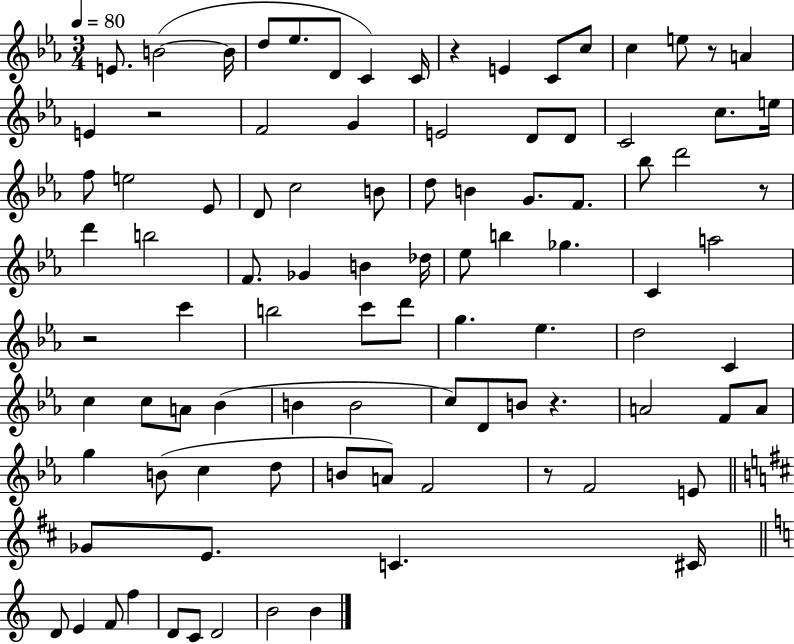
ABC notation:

X:1
T:
M:3/4
L:1/8
Q:1/4=80
K:Eb
=E3/2 (=B4- =B/2 | d e3/2 D C2) C/2 | z2 =E2 C c | c2 =e z =A2 |
=E2 z4 | F4 G2 | =E4 D D | C4 c3/2 =e/2 |
f =e4 _E | D c4 =B | d =B2 G3/2 F3/2 | b d'4 z |
d'2 =b4 | F3/2 _G2 =B2 _d/2 | e =b2 _g3 | C2 =a4 |
z4 c'2 | =b4 c' d' | g3 e3 | d4 C2 |
c2 c =A (B2 | =B2 =B4 | c) D =B z3 | =A4 F =A |
g2 (=B c2 d | =B =A) F4 | z F4 =E ||
K:D
_G E3/2 =C3 ^C/2 ||
K:C
D E2 F f2 | D C D4 | B4 B2 |]